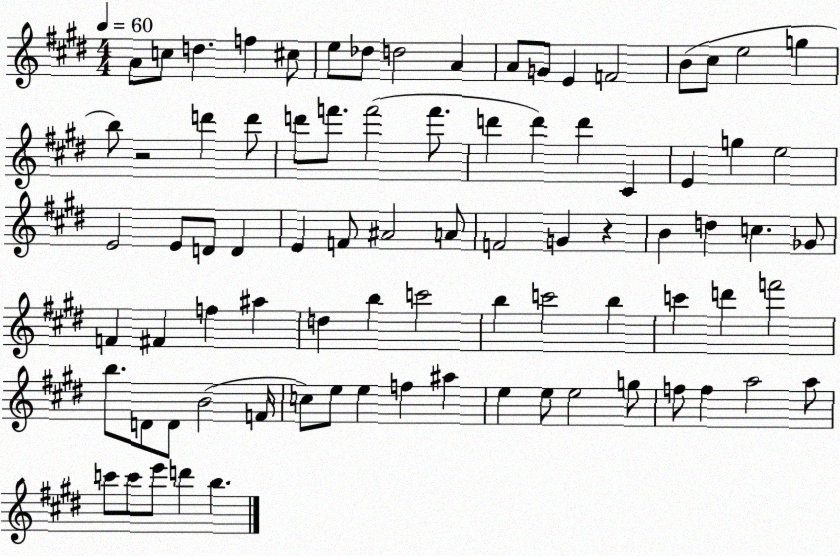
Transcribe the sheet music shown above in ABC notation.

X:1
T:
M:4/4
L:1/8
Q:1/4=60
K:E
A =c =d3 =f2 ^c | e _d =d4 A2 | A =G E2 =F4 | (B c e4 =g2 |
b) z4 =d'2 =d' | =d' =f'3/2 (=f'4 =f'3/2 | =d'2 =d'2) =d'2 C2 | E2 =g2 e4 |
E4 E =D =D2 | E2 =F ^A4 =A | =F4 =G2 z2 | B2 =d2 =c3 _G |
=F2 ^F2 =f2 ^a2 | =d2 b2 =c'4 | b2 =c'4 b2 | =c'2 =d'2 =f'4 |
b3/2 =D =D (B4 =F/2 | =c) e e2 =f2 ^a2 | e2 e e4 =g | =f =f2 a4 a |
=c' =c' e' =d'2 b3 |]